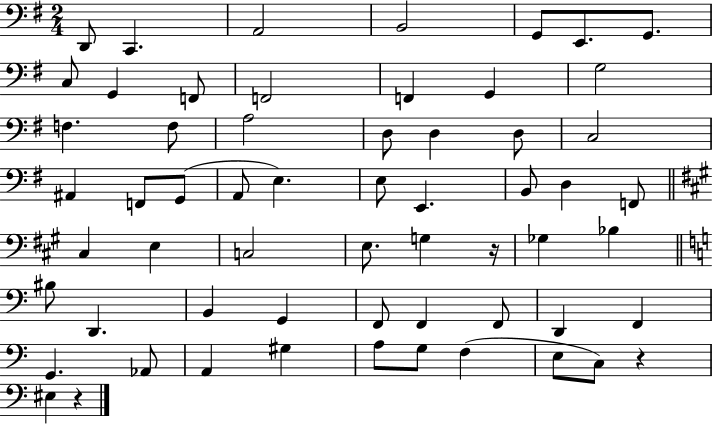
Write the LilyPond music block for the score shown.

{
  \clef bass
  \numericTimeSignature
  \time 2/4
  \key g \major
  d,8 c,4. | a,2 | b,2 | g,8 e,8. g,8. | \break c8 g,4 f,8 | f,2 | f,4 g,4 | g2 | \break f4. f8 | a2 | d8 d4 d8 | c2 | \break ais,4 f,8 g,8( | a,8 e4.) | e8 e,4. | b,8 d4 f,8 | \break \bar "||" \break \key a \major cis4 e4 | c2 | e8. g4 r16 | ges4 bes4 | \break \bar "||" \break \key a \minor bis8 d,4. | b,4 g,4 | f,8 f,4 f,8 | d,4 f,4 | \break g,4. aes,8 | a,4 gis4 | a8 g8 f4( | e8 c8) r4 | \break eis4 r4 | \bar "|."
}